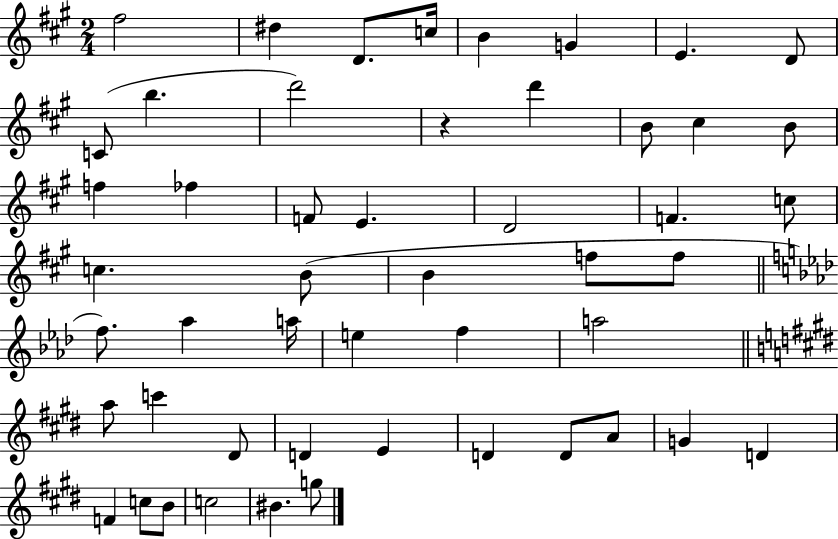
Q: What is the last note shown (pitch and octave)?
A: G5